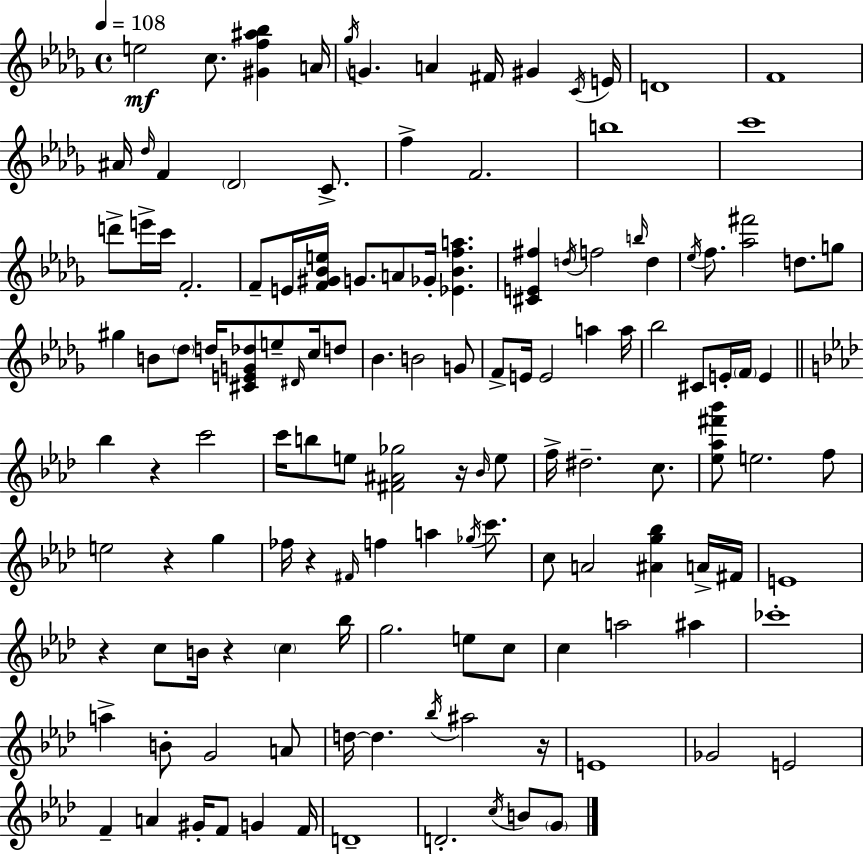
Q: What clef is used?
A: treble